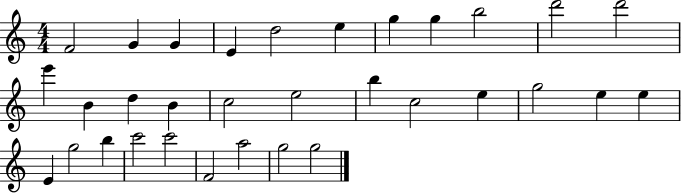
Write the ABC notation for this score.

X:1
T:
M:4/4
L:1/8
K:C
F4 G2 G2 | E2 d4 e2 | g2 g2 b4 | d'4 d'4 |
e'2 B2 d2 B2 | c4 e4 | b2 c4 e2 | g4 e2 e2 |
E2 g4 b2 | c'4 c'4 | F4 a4 | g4 g4 |]